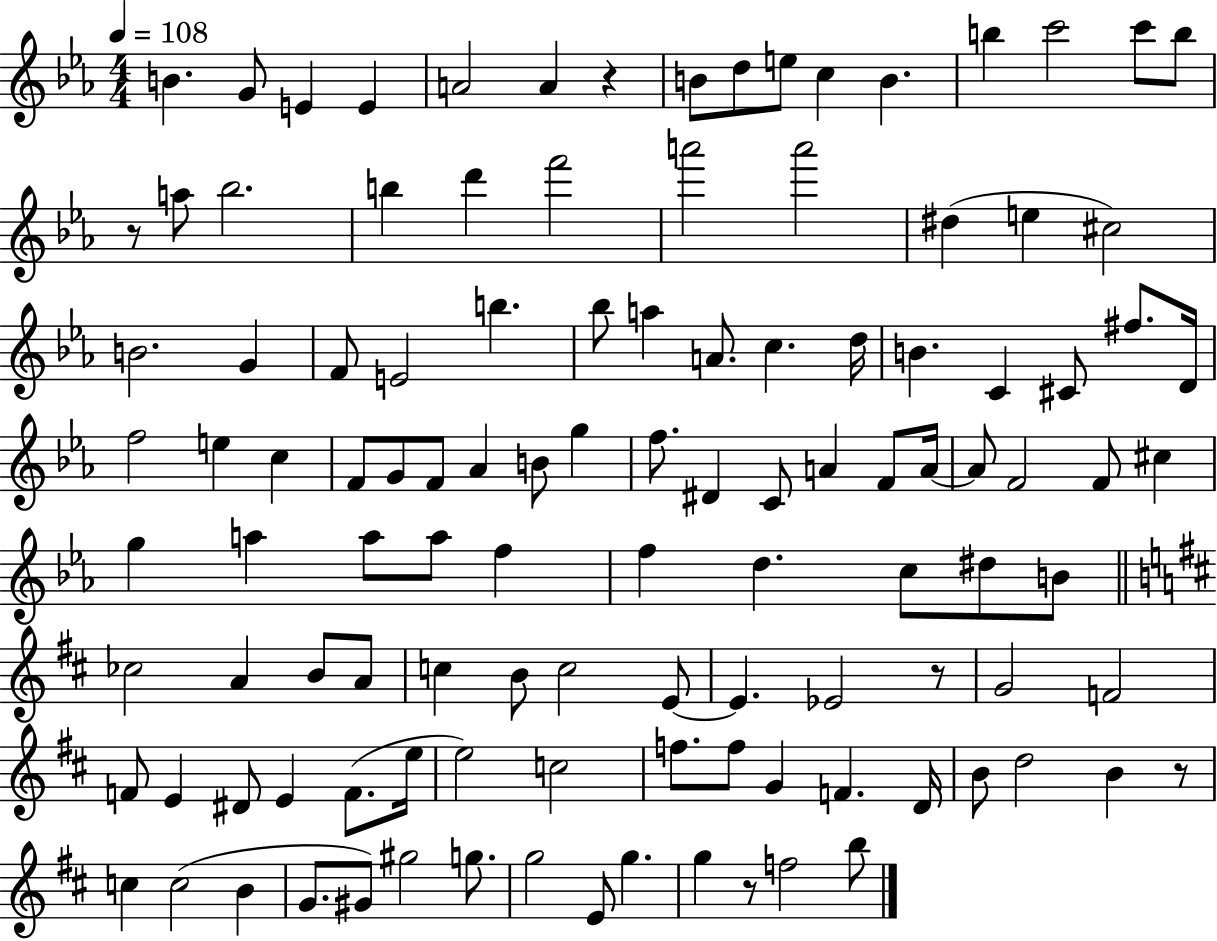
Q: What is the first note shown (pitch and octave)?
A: B4